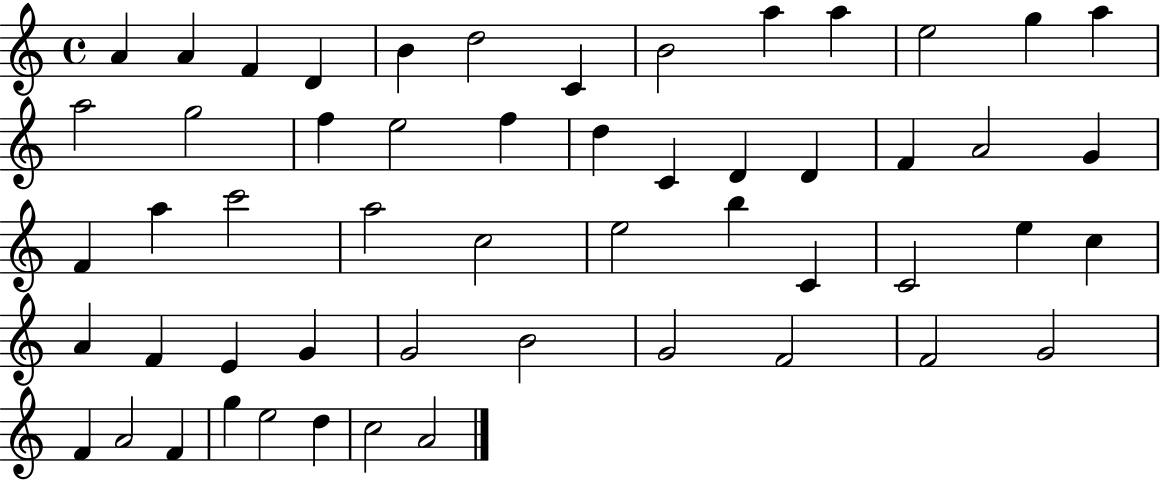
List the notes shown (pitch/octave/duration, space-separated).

A4/q A4/q F4/q D4/q B4/q D5/h C4/q B4/h A5/q A5/q E5/h G5/q A5/q A5/h G5/h F5/q E5/h F5/q D5/q C4/q D4/q D4/q F4/q A4/h G4/q F4/q A5/q C6/h A5/h C5/h E5/h B5/q C4/q C4/h E5/q C5/q A4/q F4/q E4/q G4/q G4/h B4/h G4/h F4/h F4/h G4/h F4/q A4/h F4/q G5/q E5/h D5/q C5/h A4/h